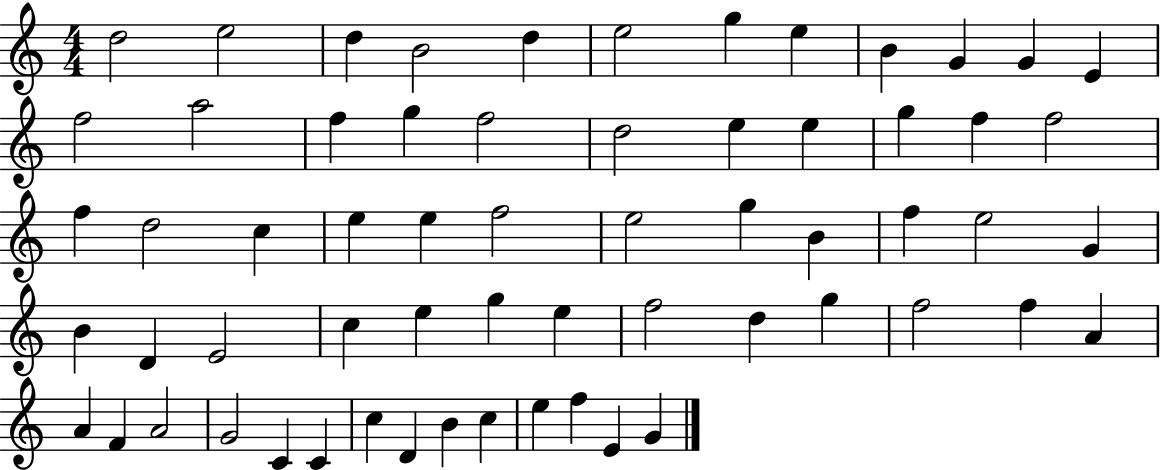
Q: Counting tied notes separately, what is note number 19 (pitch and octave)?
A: E5